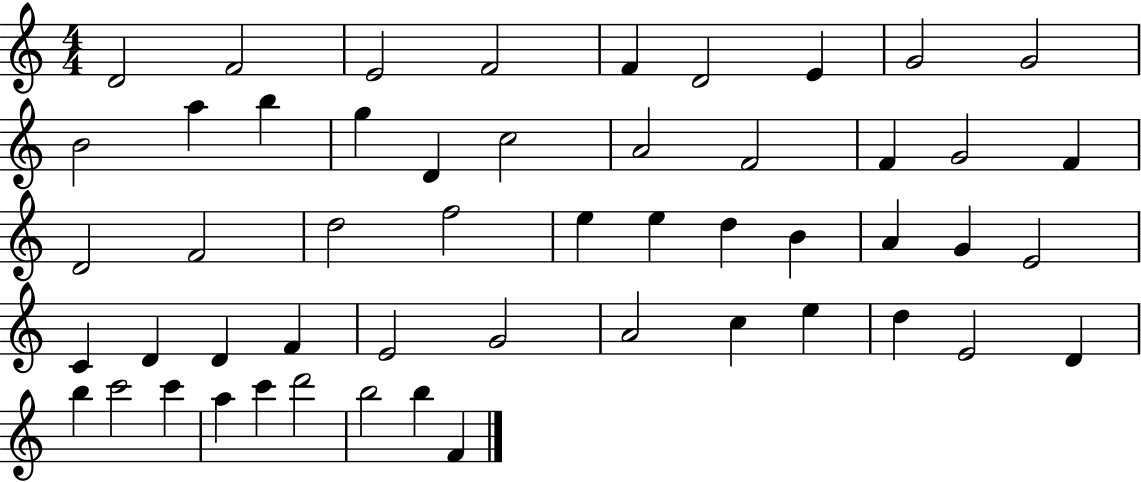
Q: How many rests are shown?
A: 0